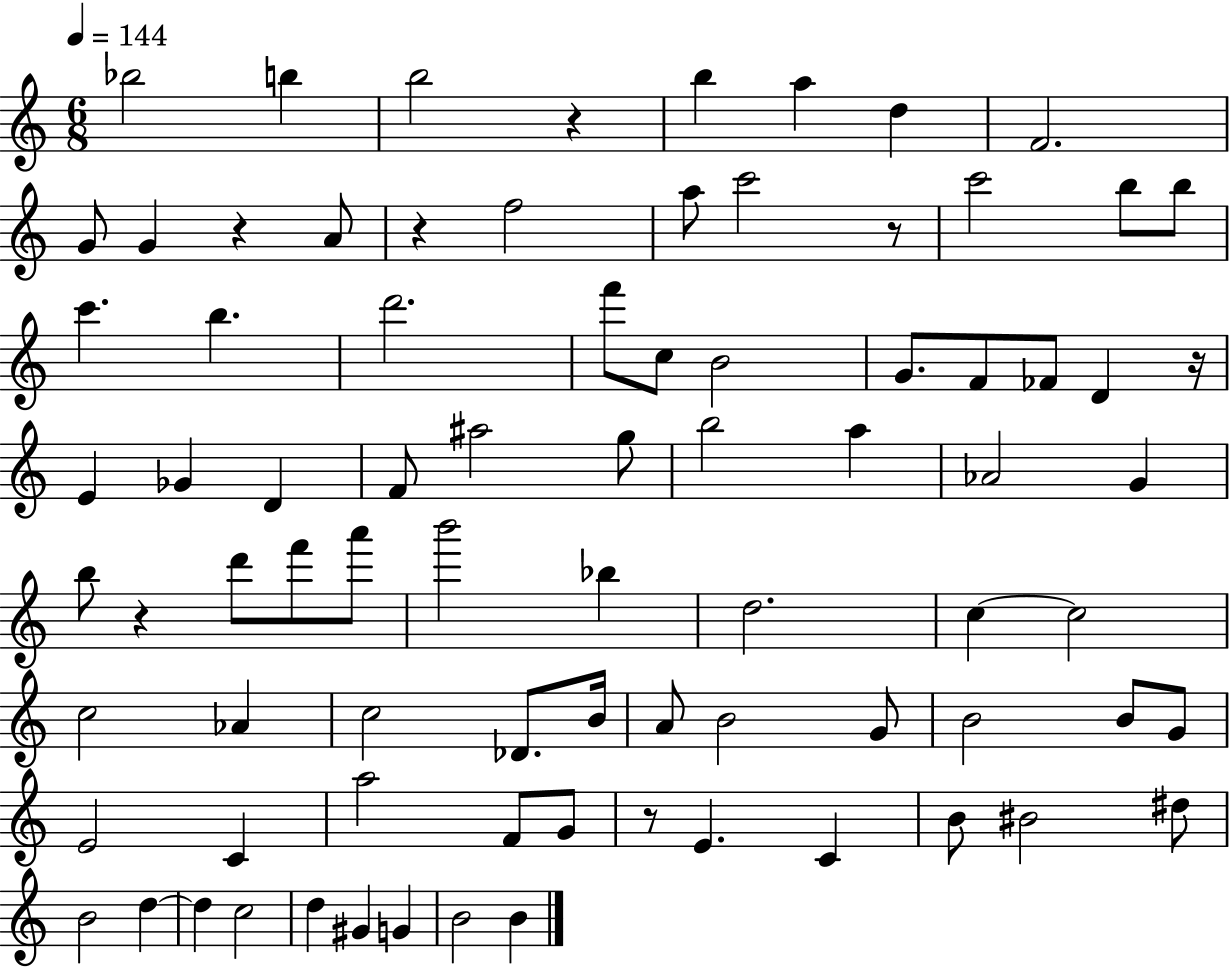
{
  \clef treble
  \numericTimeSignature
  \time 6/8
  \key c \major
  \tempo 4 = 144
  bes''2 b''4 | b''2 r4 | b''4 a''4 d''4 | f'2. | \break g'8 g'4 r4 a'8 | r4 f''2 | a''8 c'''2 r8 | c'''2 b''8 b''8 | \break c'''4. b''4. | d'''2. | f'''8 c''8 b'2 | g'8. f'8 fes'8 d'4 r16 | \break e'4 ges'4 d'4 | f'8 ais''2 g''8 | b''2 a''4 | aes'2 g'4 | \break b''8 r4 d'''8 f'''8 a'''8 | b'''2 bes''4 | d''2. | c''4~ c''2 | \break c''2 aes'4 | c''2 des'8. b'16 | a'8 b'2 g'8 | b'2 b'8 g'8 | \break e'2 c'4 | a''2 f'8 g'8 | r8 e'4. c'4 | b'8 bis'2 dis''8 | \break b'2 d''4~ | d''4 c''2 | d''4 gis'4 g'4 | b'2 b'4 | \break \bar "|."
}